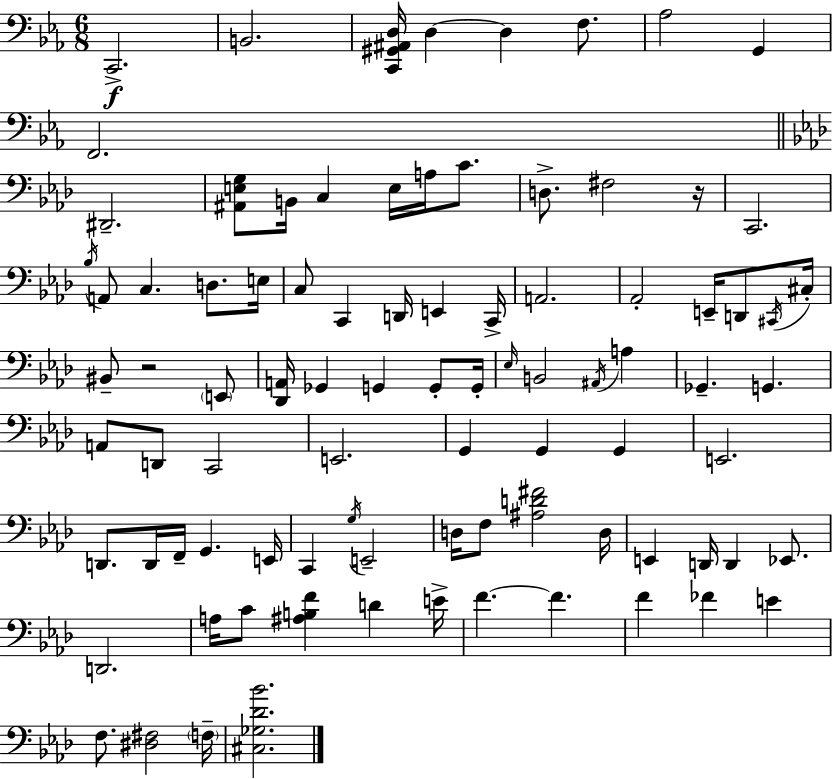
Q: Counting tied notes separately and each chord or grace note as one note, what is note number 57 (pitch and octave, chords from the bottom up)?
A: D2